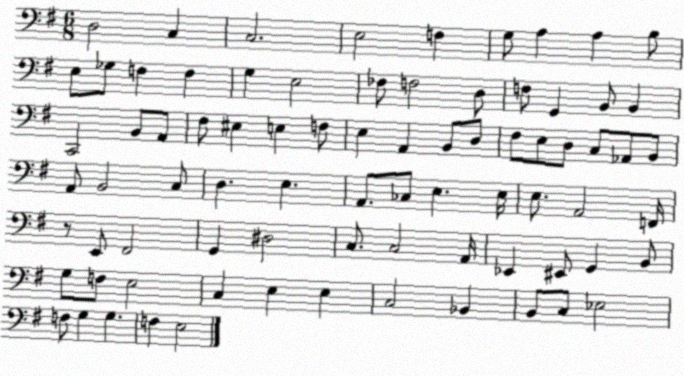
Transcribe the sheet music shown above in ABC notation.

X:1
T:
M:6/8
L:1/8
K:G clef=bass
D,4 C,2 | C,6 | E,4 =F,2 | G, A,2 A,2 B, |
E, _G, =F,2 =F,2 | G,2 E,4 | _F, =F,4 D, | =F, G,,2 B,, B,,2 |
C,,4 B,, A,, | F, ^E,2 =E,2 =F, | E,2 A,,2 B,, D, | F, E, D, C, _A,, B,, |
A,, B,,4 C, | D,3 E,3 | A,,3/2 _C, E,3 E,/2 | E,3/2 A,,4 =F,,/2 |
z E,, F,,4 | G,,2 ^D,4 | C,3/2 C,4 A,,/2 | _E,,2 ^E,, G,,2 B,, |
G, =F, E,4 | C,2 E,2 E,2 | C,4 _B,,2 | B,, C, _E,4 |
=F, G,2 G,3 | =F,2 E,4 |]